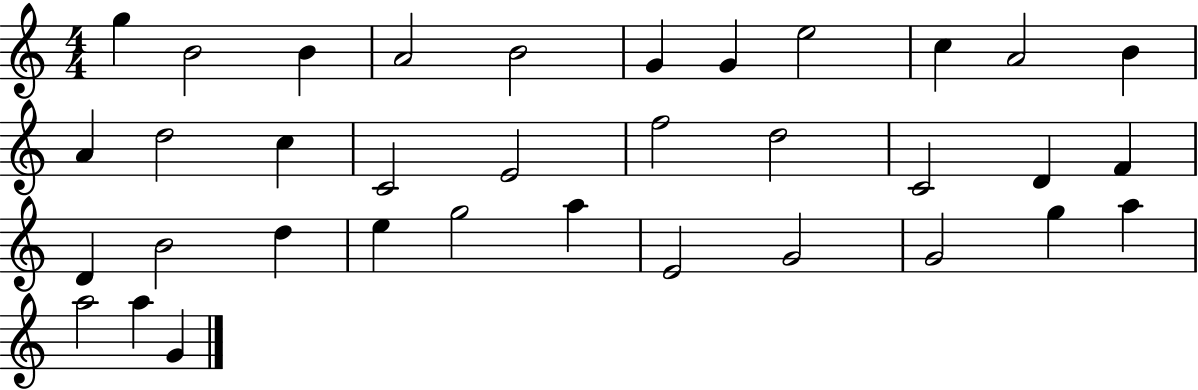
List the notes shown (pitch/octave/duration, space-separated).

G5/q B4/h B4/q A4/h B4/h G4/q G4/q E5/h C5/q A4/h B4/q A4/q D5/h C5/q C4/h E4/h F5/h D5/h C4/h D4/q F4/q D4/q B4/h D5/q E5/q G5/h A5/q E4/h G4/h G4/h G5/q A5/q A5/h A5/q G4/q